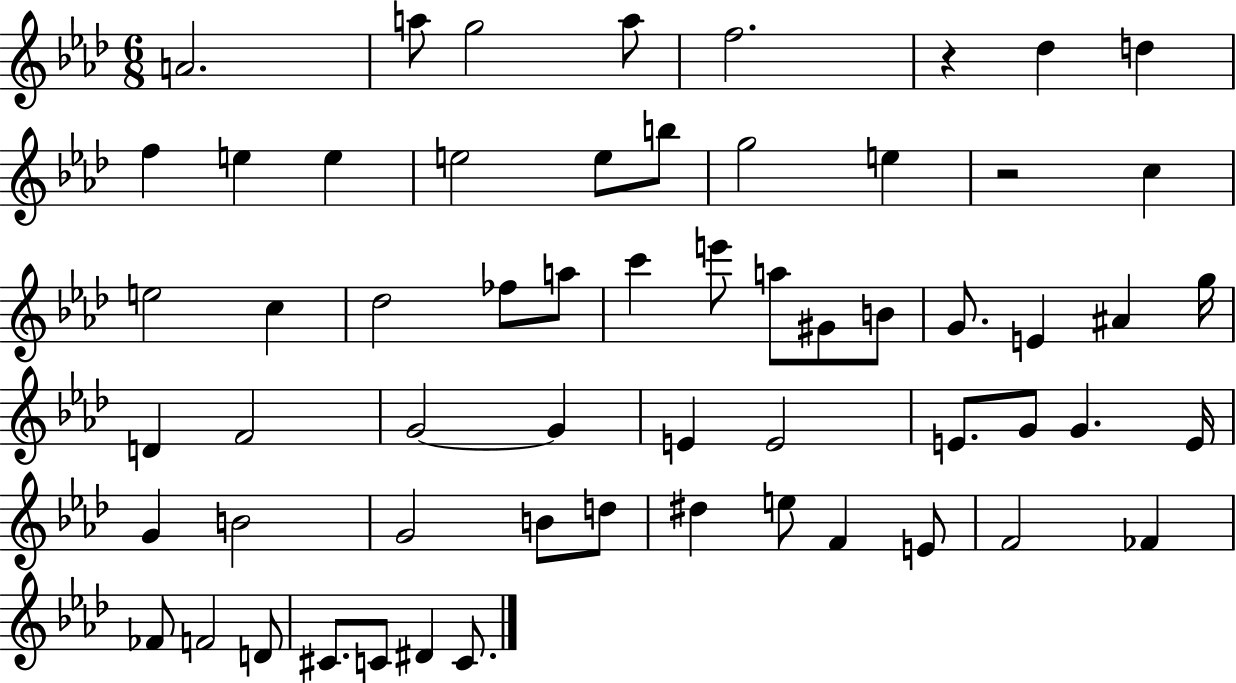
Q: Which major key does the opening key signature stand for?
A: Ab major